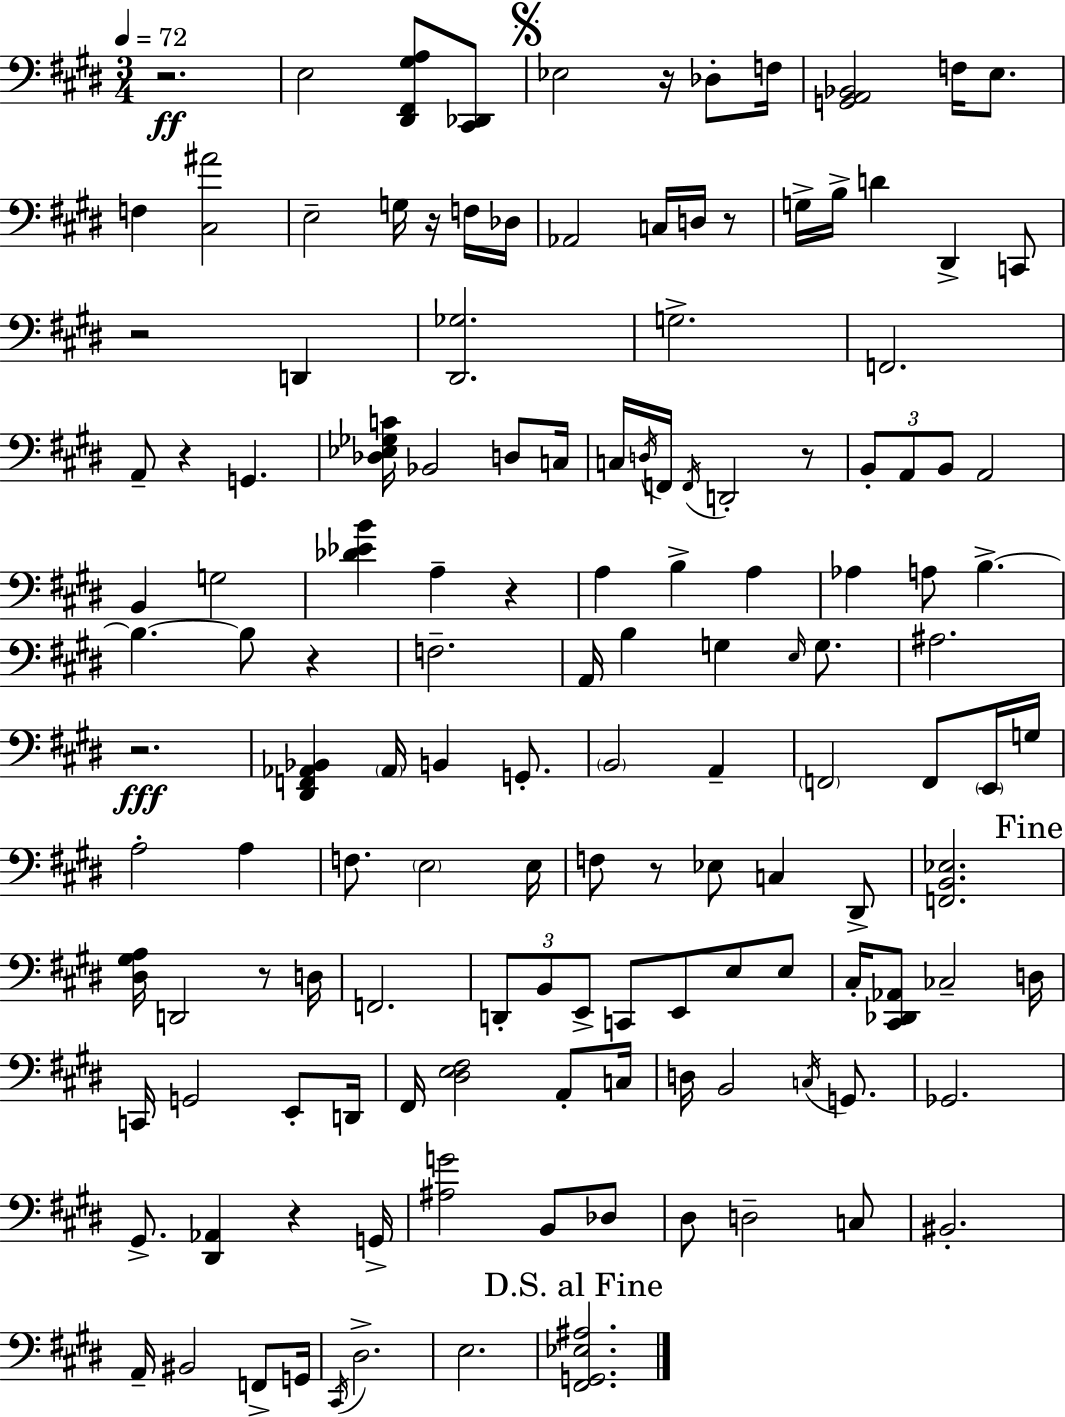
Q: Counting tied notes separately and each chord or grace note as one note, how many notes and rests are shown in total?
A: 140